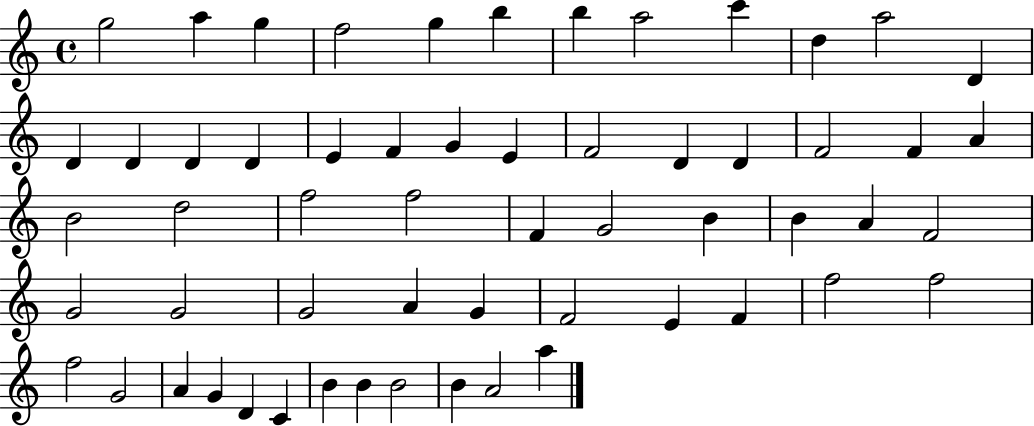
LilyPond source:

{
  \clef treble
  \time 4/4
  \defaultTimeSignature
  \key c \major
  g''2 a''4 g''4 | f''2 g''4 b''4 | b''4 a''2 c'''4 | d''4 a''2 d'4 | \break d'4 d'4 d'4 d'4 | e'4 f'4 g'4 e'4 | f'2 d'4 d'4 | f'2 f'4 a'4 | \break b'2 d''2 | f''2 f''2 | f'4 g'2 b'4 | b'4 a'4 f'2 | \break g'2 g'2 | g'2 a'4 g'4 | f'2 e'4 f'4 | f''2 f''2 | \break f''2 g'2 | a'4 g'4 d'4 c'4 | b'4 b'4 b'2 | b'4 a'2 a''4 | \break \bar "|."
}